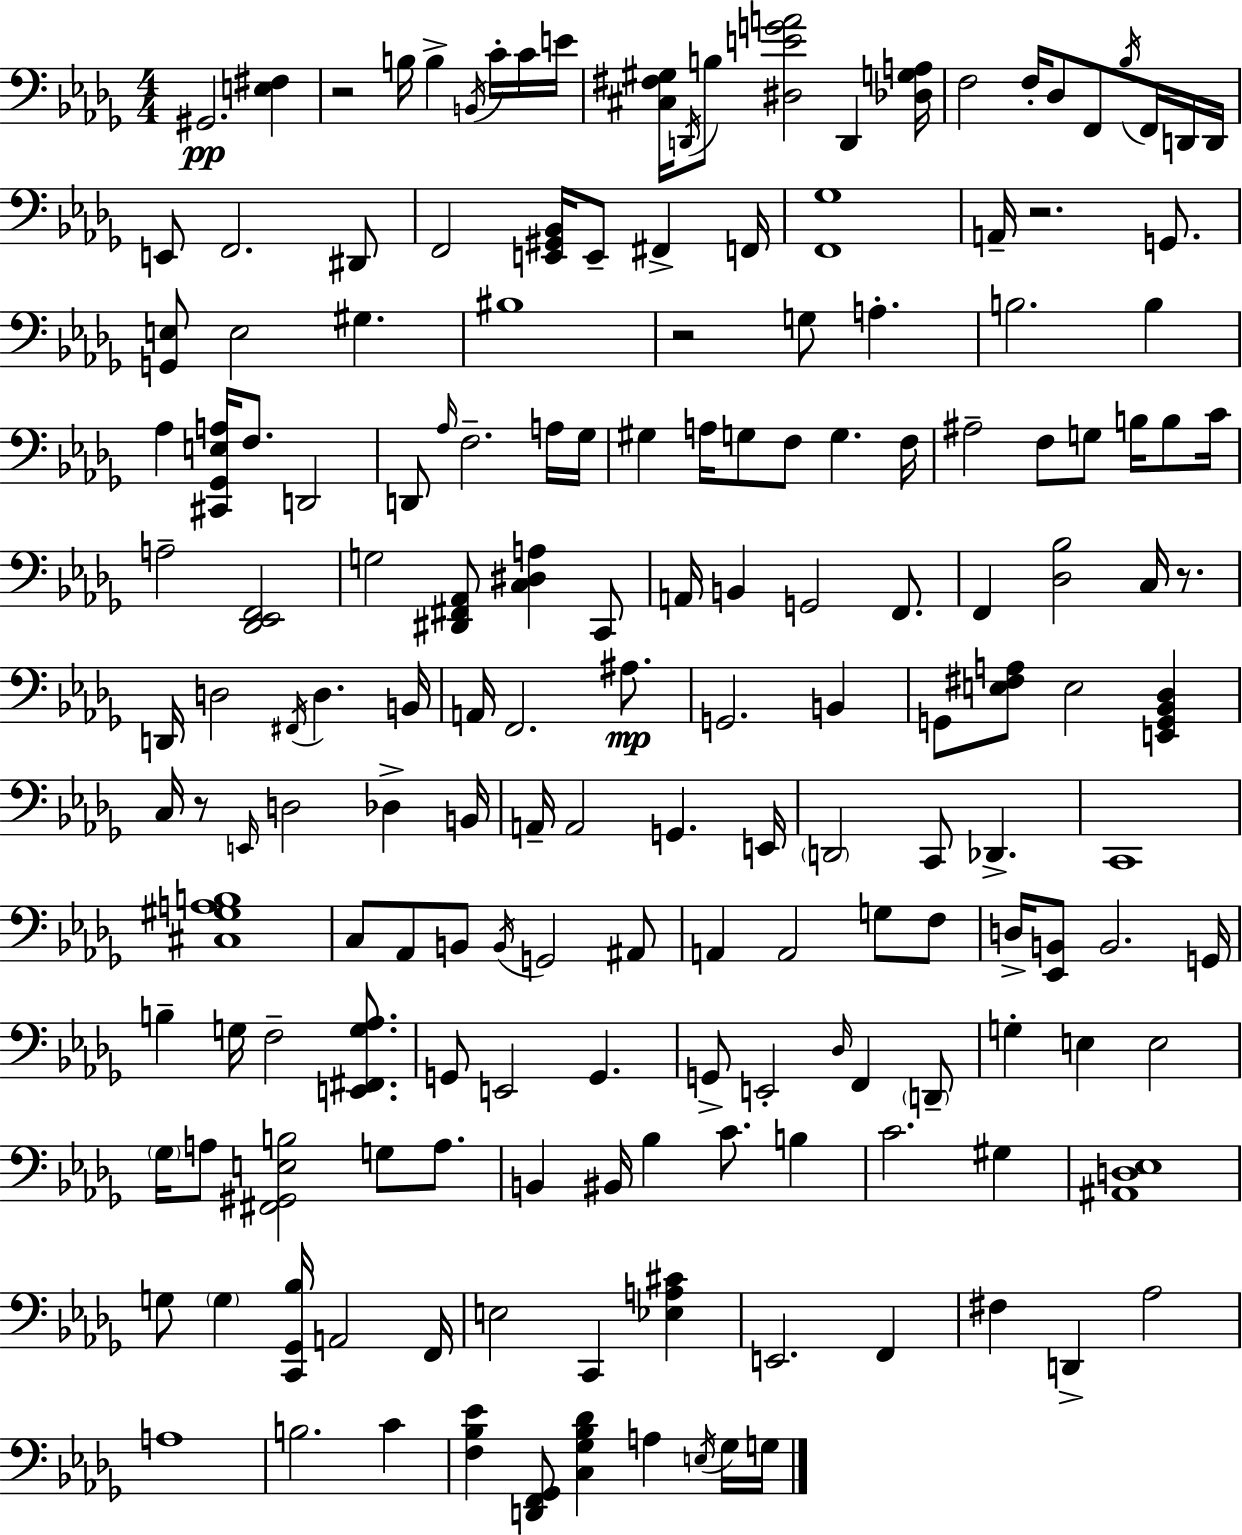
{
  \clef bass
  \numericTimeSignature
  \time 4/4
  \key bes \minor
  gis,2.\pp <e fis>4 | r2 b16 b4-> \acciaccatura { b,16 } c'16-. c'16 e'16 | <cis fis gis>16 \acciaccatura { d,16 } b8 <dis e' g' a'>2 d,4 <des g a>16 | f2 f16-. des8 f,8 \acciaccatura { bes16 } f,16 d,16 d,16 | \break e,8 f,2. dis,8 | f,2 <e, gis, bes,>16 e,8-- fis,4-> f,16 | <f, ges>1 | a,16-- r2. g,8. | \break <g, e>8 e2 gis4. | bis1 | r2 g8 a4.-. | b2. b4 | \break aes4 <cis, ges, e a>16 f8. d,2 | d,8 \grace { aes16 } f2.-- a16 ges16 | gis4 a16 g8 f8 g4. f16 | ais2-- f8 g8 b16 b8 c'16 | \break a2-- <des, ees, f,>2 | g2 <dis, fis, aes,>8 <c dis a>4 c,8 | a,16 b,4 g,2 f,8. | f,4 <des bes>2 c16 r8. | \break d,16 d2 \acciaccatura { fis,16 } d4. b,16 | a,16 f,2. ais8.\mp | g,2. b,4 | g,8 <e fis a>8 e2 <e, g, bes, des>4 | \break c16 r8 \grace { e,16 } d2 des4-> b,16 | a,16-- a,2 g,4. e,16 | \parenthesize d,2 c,8 des,4.-> | c,1 | \break <cis gis a b>1 | c8 aes,8 b,8 \acciaccatura { b,16 } g,2 ais,8 | a,4 a,2 g8 f8 | d16-> <ees, b,>8 b,2. g,16 | \break b4-- g16 f2-- <e, fis, g aes>8. | g,8 e,2 g,4. | g,8-> e,2-. \grace { des16 } f,4 \parenthesize d,8-- | g4-. e4 e2 | \break \parenthesize ges16 a8 <fis, gis, e b>2 g8 a8. | b,4 bis,16 bes4 c'8. b4 | c'2. gis4 | <ais, d ees>1 | \break g8 \parenthesize g4 <c, ges, bes>16 a,2 f,16 | e2 c,4 <ees a cis'>4 | e,2. f,4 | fis4 d,4-> aes2 | \break a1 | b2. c'4 | <f bes ees'>4 <d, f, ges,>8 <c ges bes des'>4 a4 \acciaccatura { e16 } ges16 g16 | \bar "|."
}